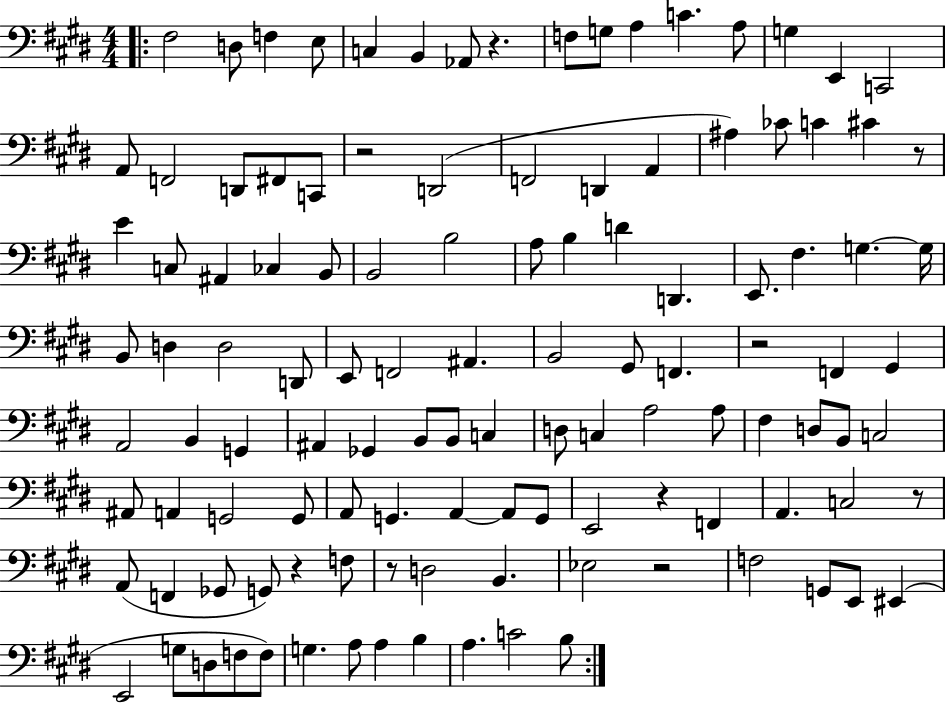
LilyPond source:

{
  \clef bass
  \numericTimeSignature
  \time 4/4
  \key e \major
  \repeat volta 2 { \bar ".|:" fis2 d8 f4 e8 | c4 b,4 aes,8 r4. | f8 g8 a4 c'4. a8 | g4 e,4 c,2 | \break a,8 f,2 d,8 fis,8 c,8 | r2 d,2( | f,2 d,4 a,4 | ais4) ces'8 c'4 cis'4 r8 | \break e'4 c8 ais,4 ces4 b,8 | b,2 b2 | a8 b4 d'4 d,4. | e,8. fis4. g4.~ g16 | \break b,8 d4 d2 d,8 | e,8 f,2 ais,4. | b,2 gis,8 f,4. | r2 f,4 gis,4 | \break a,2 b,4 g,4 | ais,4 ges,4 b,8 b,8 c4 | d8 c4 a2 a8 | fis4 d8 b,8 c2 | \break ais,8 a,4 g,2 g,8 | a,8 g,4. a,4~ a,8 g,8 | e,2 r4 f,4 | a,4. c2 r8 | \break a,8( f,4 ges,8 g,8) r4 f8 | r8 d2 b,4. | ees2 r2 | f2 g,8 e,8 eis,4( | \break e,2 g8 d8 f8 f8) | g4. a8 a4 b4 | a4. c'2 b8 | }
}